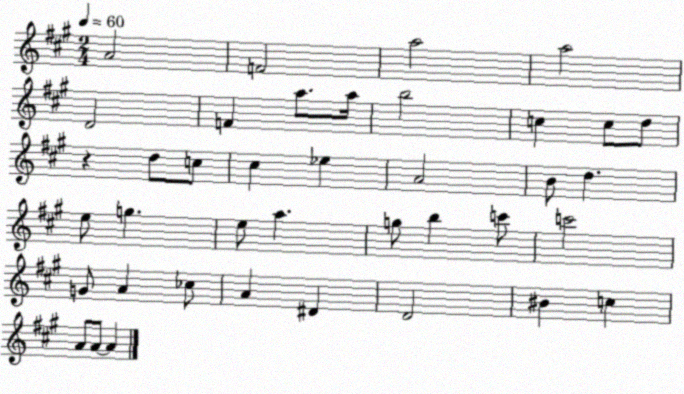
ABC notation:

X:1
T:
M:2/4
L:1/8
Q:1/4=60
K:A
A4 | =F4 | a4 | a4 |
D4 | =F2 a3/2 a/2 | b4 | =c2 =c d |
z2 d =c | c2 _e2 | A4 | B d3 |
e =g3 | e a3 | =g b2 =c' | =c'4 |
=G A2 _c | A2 ^D2 | D4 | ^B2 =c2 |
A A- A2 |]